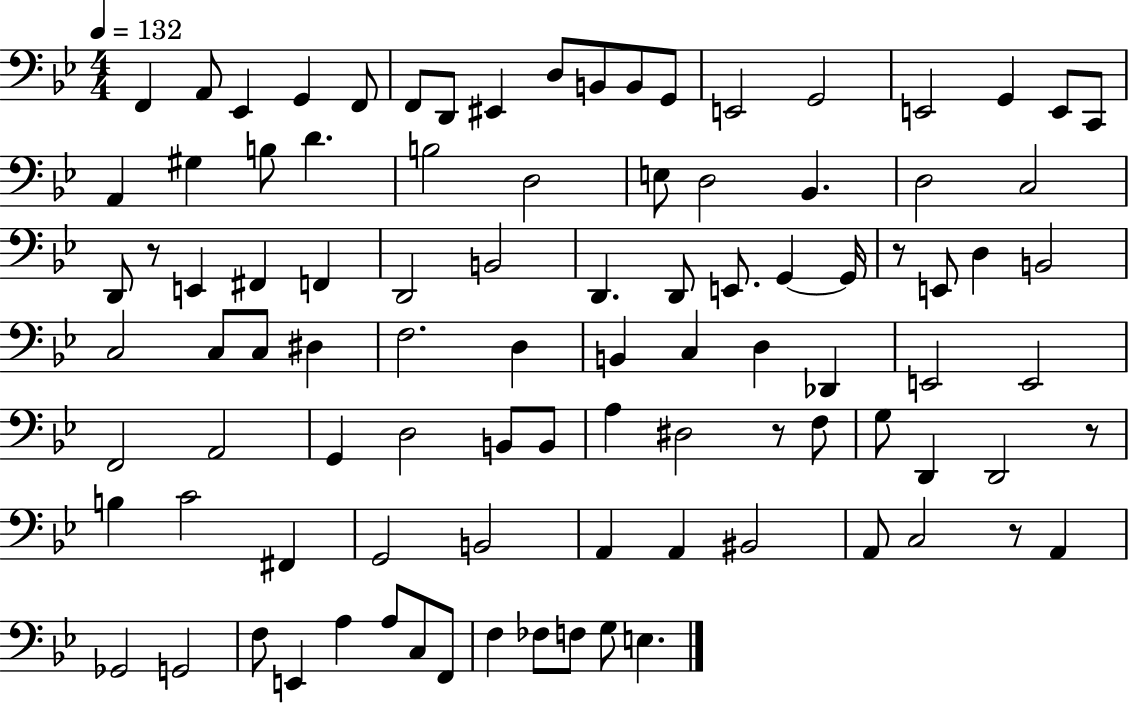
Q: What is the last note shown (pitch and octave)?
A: E3